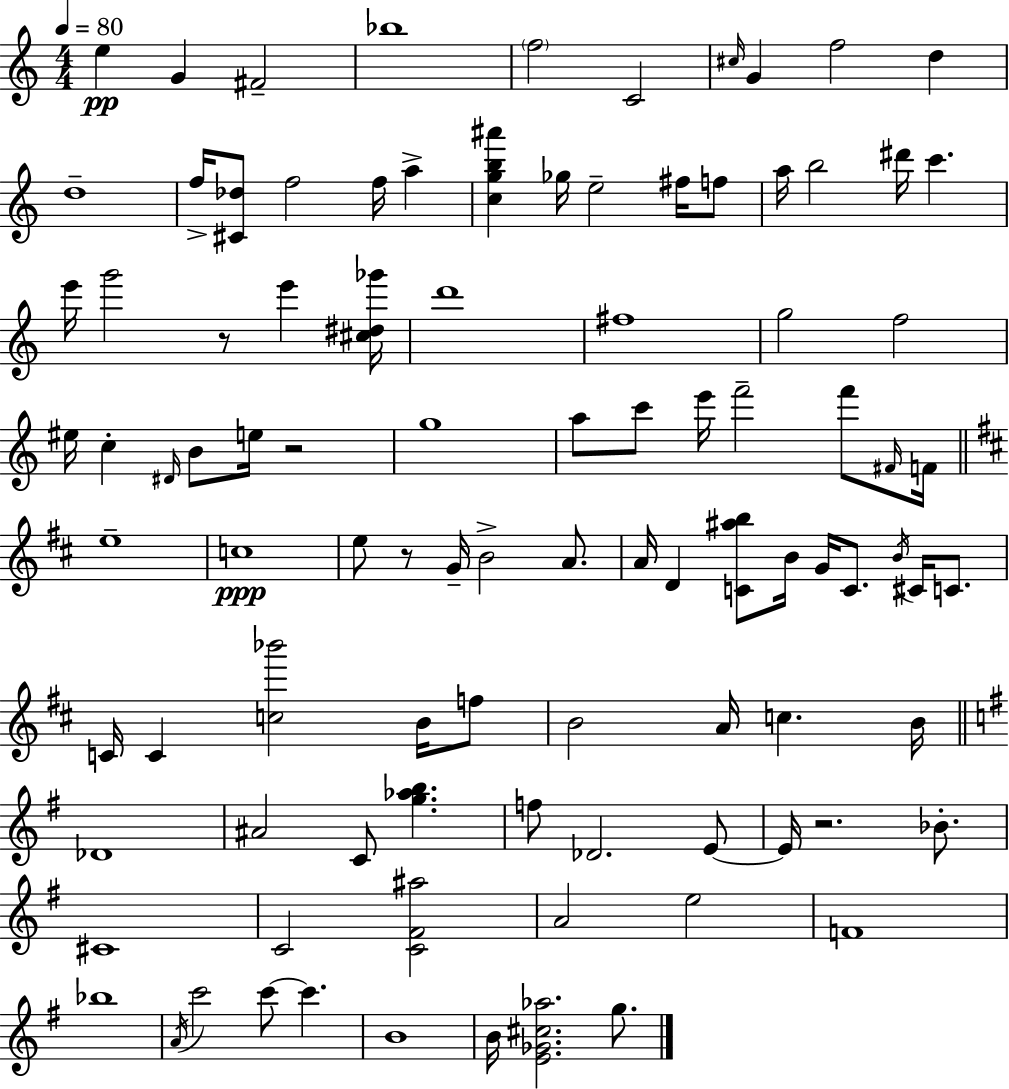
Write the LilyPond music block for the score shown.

{
  \clef treble
  \numericTimeSignature
  \time 4/4
  \key a \minor
  \tempo 4 = 80
  e''4\pp g'4 fis'2-- | bes''1 | \parenthesize f''2 c'2 | \grace { cis''16 } g'4 f''2 d''4 | \break d''1-- | f''16-> <cis' des''>8 f''2 f''16 a''4-> | <c'' g'' b'' ais'''>4 ges''16 e''2-- fis''16 f''8 | a''16 b''2 dis'''16 c'''4. | \break e'''16 g'''2 r8 e'''4 <cis'' dis'' ges'''>16 | d'''1 | fis''1 | g''2 f''2 | \break eis''16 c''4-. \grace { dis'16 } b'8 e''16 r2 | g''1 | a''8 c'''8 e'''16 f'''2-- f'''8 \grace { fis'16 } f'16 | \bar "||" \break \key b \minor e''1-- | c''1\ppp | e''8 r8 g'16-- b'2-> a'8. | a'16 d'4 <c' ais'' b''>8 b'16 g'16 c'8. \acciaccatura { b'16 } cis'16 c'8. | \break c'16 c'4 <c'' bes'''>2 b'16 f''8 | b'2 a'16 c''4. b'16 | \bar "||" \break \key e \minor des'1 | ais'2 c'8 <g'' aes'' b''>4. | f''8 des'2. e'8~ | e'16 r2. bes'8.-. | \break cis'1 | c'2 <c' fis' ais''>2 | a'2 e''2 | f'1 | \break bes''1 | \acciaccatura { a'16 } c'''2 c'''8~ c'''4. | b'1 | b'16 <e' ges' cis'' aes''>2. g''8. | \break \bar "|."
}